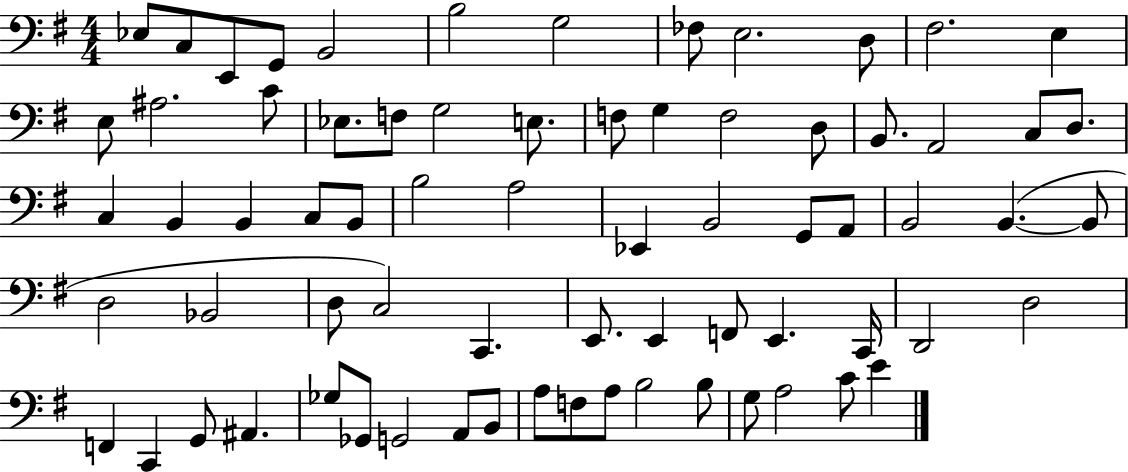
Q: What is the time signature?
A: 4/4